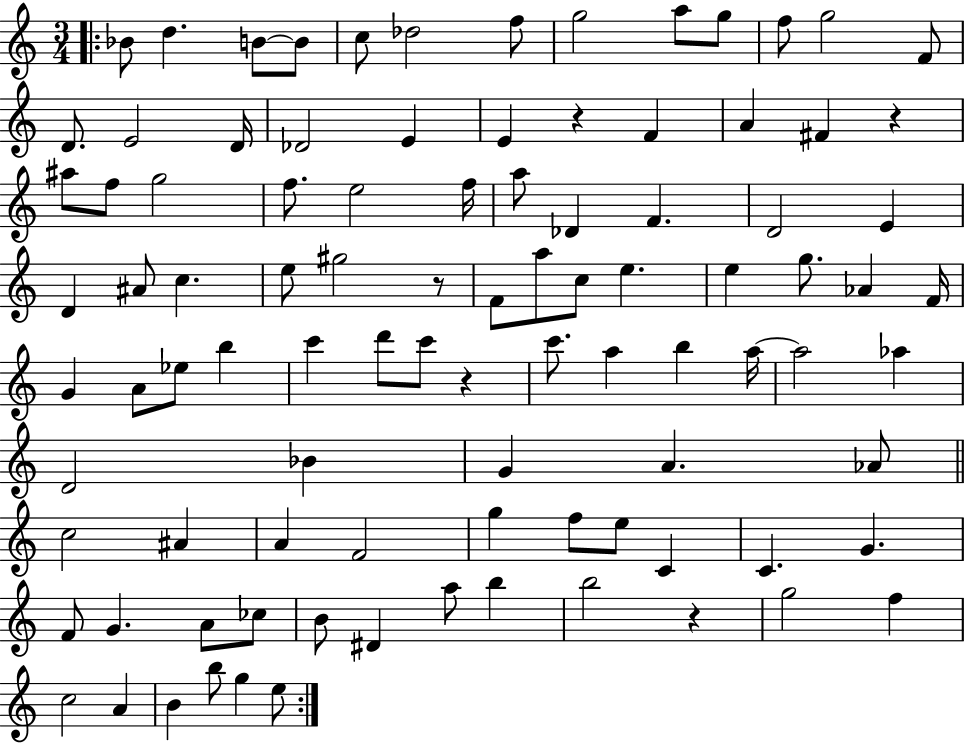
X:1
T:
M:3/4
L:1/8
K:C
|: _B d3 =B- =B | c _d4 f | g4 a g | f g4 F |
D3/2 E4 D/2 | _D4 E2 | E2 z2 F2 | A2 ^F2 z2 |
^a f g4 | f3/2 e4 f/2 | a _D2 F3 | D4 E2 |
D2 ^A c3 | e ^g4 z | F a c e3 | e2 g3/2 _A2 F/2 |
G2 A _e b2 | c'2 d' c' z2 | c'3/2 a2 b2 a/2- | a4 _a2 |
D4 _B2 | G2 A3 _A ||
K:C
c4 ^A2 | A2 F4 | g2 f e C2 | C3 G3 |
F G3 A _c | B ^D2 a b2 | b4 z2 | g4 f2 |
c4 A2 | B2 b g2 e :|